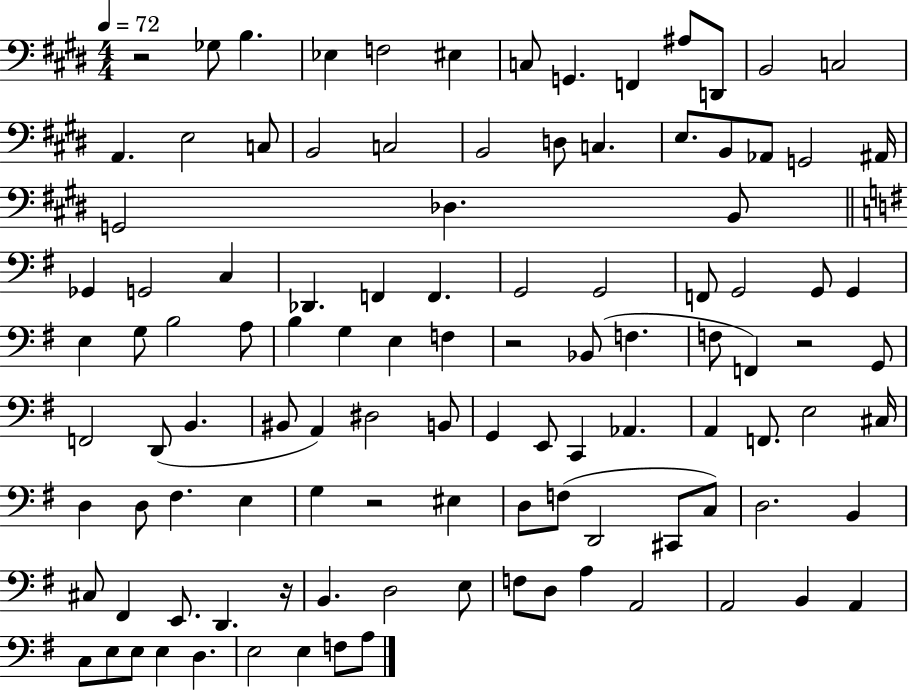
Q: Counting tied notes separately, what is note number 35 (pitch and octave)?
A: G2